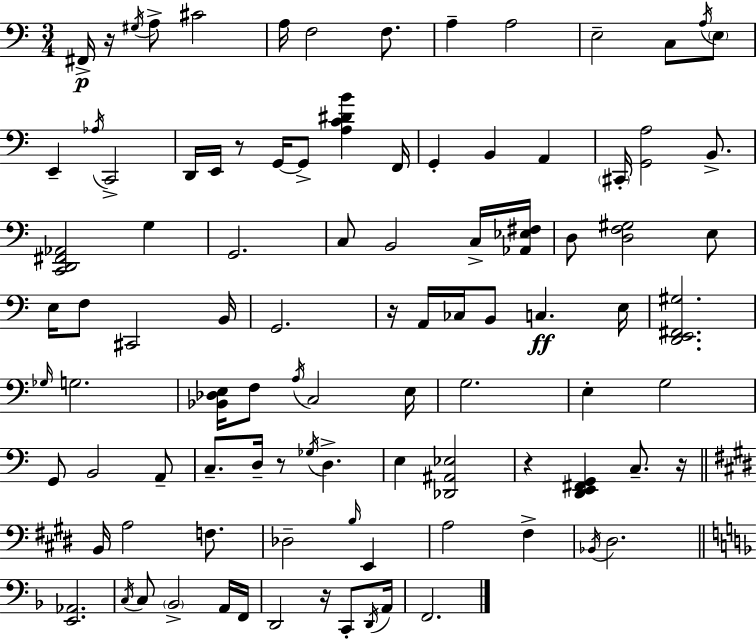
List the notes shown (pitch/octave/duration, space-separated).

F#2/s R/s {G#3/s} A3/e C#4/h A3/s F3/h F3/e. A3/q A3/h E3/h C3/e {A3/s} E3/e E2/q {Ab3/s} C2/h D2/s E2/s R/e G2/s G2/e [A3,C4,D#4,B4]/q F2/s G2/q B2/q A2/q C#2/s [G2,A3]/h B2/e. [C2,D2,F#2,Ab2]/h G3/q G2/h. C3/e B2/h C3/s [Ab2,Eb3,F#3]/s D3/e [D3,F3,G#3]/h E3/e E3/s F3/e C#2/h B2/s G2/h. R/s A2/s Cb3/s B2/e C3/q. E3/s [D2,E2,F#2,G#3]/h. {Gb3/s} G3/h. [Bb2,Db3,E3]/s F3/e {A3/s} C3/h E3/s G3/h. E3/q G3/h G2/e B2/h A2/e C3/e. D3/s R/e {Gb3/s} D3/q. E3/q [Db2,A#2,Eb3]/h R/q [D2,E2,F#2,G2]/q C3/e. R/s B2/s A3/h F3/e. Db3/h {B3/s} E2/q A3/h F#3/q {Bb2/s} D#3/h. [E2,Ab2]/h. {C3/s} C3/e Bb2/h A2/s F2/s D2/h R/s C2/e {D2/s} A2/s F2/h.